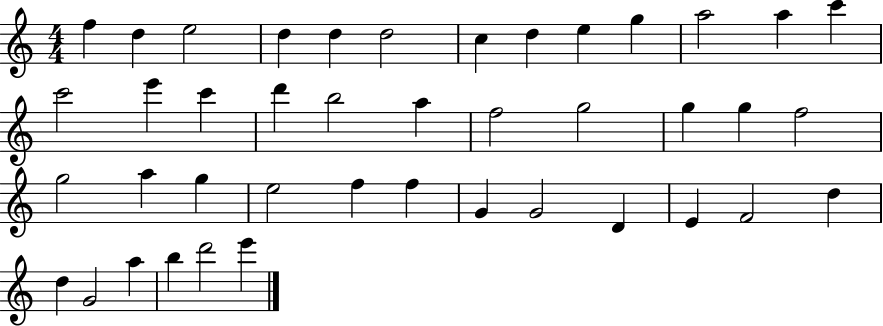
F5/q D5/q E5/h D5/q D5/q D5/h C5/q D5/q E5/q G5/q A5/h A5/q C6/q C6/h E6/q C6/q D6/q B5/h A5/q F5/h G5/h G5/q G5/q F5/h G5/h A5/q G5/q E5/h F5/q F5/q G4/q G4/h D4/q E4/q F4/h D5/q D5/q G4/h A5/q B5/q D6/h E6/q